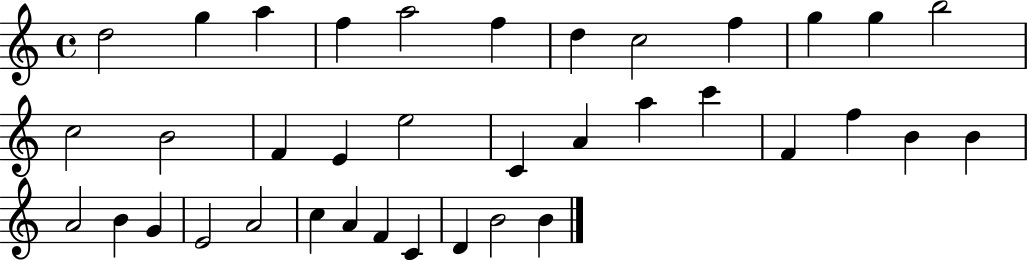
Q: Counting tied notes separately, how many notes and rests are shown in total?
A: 37